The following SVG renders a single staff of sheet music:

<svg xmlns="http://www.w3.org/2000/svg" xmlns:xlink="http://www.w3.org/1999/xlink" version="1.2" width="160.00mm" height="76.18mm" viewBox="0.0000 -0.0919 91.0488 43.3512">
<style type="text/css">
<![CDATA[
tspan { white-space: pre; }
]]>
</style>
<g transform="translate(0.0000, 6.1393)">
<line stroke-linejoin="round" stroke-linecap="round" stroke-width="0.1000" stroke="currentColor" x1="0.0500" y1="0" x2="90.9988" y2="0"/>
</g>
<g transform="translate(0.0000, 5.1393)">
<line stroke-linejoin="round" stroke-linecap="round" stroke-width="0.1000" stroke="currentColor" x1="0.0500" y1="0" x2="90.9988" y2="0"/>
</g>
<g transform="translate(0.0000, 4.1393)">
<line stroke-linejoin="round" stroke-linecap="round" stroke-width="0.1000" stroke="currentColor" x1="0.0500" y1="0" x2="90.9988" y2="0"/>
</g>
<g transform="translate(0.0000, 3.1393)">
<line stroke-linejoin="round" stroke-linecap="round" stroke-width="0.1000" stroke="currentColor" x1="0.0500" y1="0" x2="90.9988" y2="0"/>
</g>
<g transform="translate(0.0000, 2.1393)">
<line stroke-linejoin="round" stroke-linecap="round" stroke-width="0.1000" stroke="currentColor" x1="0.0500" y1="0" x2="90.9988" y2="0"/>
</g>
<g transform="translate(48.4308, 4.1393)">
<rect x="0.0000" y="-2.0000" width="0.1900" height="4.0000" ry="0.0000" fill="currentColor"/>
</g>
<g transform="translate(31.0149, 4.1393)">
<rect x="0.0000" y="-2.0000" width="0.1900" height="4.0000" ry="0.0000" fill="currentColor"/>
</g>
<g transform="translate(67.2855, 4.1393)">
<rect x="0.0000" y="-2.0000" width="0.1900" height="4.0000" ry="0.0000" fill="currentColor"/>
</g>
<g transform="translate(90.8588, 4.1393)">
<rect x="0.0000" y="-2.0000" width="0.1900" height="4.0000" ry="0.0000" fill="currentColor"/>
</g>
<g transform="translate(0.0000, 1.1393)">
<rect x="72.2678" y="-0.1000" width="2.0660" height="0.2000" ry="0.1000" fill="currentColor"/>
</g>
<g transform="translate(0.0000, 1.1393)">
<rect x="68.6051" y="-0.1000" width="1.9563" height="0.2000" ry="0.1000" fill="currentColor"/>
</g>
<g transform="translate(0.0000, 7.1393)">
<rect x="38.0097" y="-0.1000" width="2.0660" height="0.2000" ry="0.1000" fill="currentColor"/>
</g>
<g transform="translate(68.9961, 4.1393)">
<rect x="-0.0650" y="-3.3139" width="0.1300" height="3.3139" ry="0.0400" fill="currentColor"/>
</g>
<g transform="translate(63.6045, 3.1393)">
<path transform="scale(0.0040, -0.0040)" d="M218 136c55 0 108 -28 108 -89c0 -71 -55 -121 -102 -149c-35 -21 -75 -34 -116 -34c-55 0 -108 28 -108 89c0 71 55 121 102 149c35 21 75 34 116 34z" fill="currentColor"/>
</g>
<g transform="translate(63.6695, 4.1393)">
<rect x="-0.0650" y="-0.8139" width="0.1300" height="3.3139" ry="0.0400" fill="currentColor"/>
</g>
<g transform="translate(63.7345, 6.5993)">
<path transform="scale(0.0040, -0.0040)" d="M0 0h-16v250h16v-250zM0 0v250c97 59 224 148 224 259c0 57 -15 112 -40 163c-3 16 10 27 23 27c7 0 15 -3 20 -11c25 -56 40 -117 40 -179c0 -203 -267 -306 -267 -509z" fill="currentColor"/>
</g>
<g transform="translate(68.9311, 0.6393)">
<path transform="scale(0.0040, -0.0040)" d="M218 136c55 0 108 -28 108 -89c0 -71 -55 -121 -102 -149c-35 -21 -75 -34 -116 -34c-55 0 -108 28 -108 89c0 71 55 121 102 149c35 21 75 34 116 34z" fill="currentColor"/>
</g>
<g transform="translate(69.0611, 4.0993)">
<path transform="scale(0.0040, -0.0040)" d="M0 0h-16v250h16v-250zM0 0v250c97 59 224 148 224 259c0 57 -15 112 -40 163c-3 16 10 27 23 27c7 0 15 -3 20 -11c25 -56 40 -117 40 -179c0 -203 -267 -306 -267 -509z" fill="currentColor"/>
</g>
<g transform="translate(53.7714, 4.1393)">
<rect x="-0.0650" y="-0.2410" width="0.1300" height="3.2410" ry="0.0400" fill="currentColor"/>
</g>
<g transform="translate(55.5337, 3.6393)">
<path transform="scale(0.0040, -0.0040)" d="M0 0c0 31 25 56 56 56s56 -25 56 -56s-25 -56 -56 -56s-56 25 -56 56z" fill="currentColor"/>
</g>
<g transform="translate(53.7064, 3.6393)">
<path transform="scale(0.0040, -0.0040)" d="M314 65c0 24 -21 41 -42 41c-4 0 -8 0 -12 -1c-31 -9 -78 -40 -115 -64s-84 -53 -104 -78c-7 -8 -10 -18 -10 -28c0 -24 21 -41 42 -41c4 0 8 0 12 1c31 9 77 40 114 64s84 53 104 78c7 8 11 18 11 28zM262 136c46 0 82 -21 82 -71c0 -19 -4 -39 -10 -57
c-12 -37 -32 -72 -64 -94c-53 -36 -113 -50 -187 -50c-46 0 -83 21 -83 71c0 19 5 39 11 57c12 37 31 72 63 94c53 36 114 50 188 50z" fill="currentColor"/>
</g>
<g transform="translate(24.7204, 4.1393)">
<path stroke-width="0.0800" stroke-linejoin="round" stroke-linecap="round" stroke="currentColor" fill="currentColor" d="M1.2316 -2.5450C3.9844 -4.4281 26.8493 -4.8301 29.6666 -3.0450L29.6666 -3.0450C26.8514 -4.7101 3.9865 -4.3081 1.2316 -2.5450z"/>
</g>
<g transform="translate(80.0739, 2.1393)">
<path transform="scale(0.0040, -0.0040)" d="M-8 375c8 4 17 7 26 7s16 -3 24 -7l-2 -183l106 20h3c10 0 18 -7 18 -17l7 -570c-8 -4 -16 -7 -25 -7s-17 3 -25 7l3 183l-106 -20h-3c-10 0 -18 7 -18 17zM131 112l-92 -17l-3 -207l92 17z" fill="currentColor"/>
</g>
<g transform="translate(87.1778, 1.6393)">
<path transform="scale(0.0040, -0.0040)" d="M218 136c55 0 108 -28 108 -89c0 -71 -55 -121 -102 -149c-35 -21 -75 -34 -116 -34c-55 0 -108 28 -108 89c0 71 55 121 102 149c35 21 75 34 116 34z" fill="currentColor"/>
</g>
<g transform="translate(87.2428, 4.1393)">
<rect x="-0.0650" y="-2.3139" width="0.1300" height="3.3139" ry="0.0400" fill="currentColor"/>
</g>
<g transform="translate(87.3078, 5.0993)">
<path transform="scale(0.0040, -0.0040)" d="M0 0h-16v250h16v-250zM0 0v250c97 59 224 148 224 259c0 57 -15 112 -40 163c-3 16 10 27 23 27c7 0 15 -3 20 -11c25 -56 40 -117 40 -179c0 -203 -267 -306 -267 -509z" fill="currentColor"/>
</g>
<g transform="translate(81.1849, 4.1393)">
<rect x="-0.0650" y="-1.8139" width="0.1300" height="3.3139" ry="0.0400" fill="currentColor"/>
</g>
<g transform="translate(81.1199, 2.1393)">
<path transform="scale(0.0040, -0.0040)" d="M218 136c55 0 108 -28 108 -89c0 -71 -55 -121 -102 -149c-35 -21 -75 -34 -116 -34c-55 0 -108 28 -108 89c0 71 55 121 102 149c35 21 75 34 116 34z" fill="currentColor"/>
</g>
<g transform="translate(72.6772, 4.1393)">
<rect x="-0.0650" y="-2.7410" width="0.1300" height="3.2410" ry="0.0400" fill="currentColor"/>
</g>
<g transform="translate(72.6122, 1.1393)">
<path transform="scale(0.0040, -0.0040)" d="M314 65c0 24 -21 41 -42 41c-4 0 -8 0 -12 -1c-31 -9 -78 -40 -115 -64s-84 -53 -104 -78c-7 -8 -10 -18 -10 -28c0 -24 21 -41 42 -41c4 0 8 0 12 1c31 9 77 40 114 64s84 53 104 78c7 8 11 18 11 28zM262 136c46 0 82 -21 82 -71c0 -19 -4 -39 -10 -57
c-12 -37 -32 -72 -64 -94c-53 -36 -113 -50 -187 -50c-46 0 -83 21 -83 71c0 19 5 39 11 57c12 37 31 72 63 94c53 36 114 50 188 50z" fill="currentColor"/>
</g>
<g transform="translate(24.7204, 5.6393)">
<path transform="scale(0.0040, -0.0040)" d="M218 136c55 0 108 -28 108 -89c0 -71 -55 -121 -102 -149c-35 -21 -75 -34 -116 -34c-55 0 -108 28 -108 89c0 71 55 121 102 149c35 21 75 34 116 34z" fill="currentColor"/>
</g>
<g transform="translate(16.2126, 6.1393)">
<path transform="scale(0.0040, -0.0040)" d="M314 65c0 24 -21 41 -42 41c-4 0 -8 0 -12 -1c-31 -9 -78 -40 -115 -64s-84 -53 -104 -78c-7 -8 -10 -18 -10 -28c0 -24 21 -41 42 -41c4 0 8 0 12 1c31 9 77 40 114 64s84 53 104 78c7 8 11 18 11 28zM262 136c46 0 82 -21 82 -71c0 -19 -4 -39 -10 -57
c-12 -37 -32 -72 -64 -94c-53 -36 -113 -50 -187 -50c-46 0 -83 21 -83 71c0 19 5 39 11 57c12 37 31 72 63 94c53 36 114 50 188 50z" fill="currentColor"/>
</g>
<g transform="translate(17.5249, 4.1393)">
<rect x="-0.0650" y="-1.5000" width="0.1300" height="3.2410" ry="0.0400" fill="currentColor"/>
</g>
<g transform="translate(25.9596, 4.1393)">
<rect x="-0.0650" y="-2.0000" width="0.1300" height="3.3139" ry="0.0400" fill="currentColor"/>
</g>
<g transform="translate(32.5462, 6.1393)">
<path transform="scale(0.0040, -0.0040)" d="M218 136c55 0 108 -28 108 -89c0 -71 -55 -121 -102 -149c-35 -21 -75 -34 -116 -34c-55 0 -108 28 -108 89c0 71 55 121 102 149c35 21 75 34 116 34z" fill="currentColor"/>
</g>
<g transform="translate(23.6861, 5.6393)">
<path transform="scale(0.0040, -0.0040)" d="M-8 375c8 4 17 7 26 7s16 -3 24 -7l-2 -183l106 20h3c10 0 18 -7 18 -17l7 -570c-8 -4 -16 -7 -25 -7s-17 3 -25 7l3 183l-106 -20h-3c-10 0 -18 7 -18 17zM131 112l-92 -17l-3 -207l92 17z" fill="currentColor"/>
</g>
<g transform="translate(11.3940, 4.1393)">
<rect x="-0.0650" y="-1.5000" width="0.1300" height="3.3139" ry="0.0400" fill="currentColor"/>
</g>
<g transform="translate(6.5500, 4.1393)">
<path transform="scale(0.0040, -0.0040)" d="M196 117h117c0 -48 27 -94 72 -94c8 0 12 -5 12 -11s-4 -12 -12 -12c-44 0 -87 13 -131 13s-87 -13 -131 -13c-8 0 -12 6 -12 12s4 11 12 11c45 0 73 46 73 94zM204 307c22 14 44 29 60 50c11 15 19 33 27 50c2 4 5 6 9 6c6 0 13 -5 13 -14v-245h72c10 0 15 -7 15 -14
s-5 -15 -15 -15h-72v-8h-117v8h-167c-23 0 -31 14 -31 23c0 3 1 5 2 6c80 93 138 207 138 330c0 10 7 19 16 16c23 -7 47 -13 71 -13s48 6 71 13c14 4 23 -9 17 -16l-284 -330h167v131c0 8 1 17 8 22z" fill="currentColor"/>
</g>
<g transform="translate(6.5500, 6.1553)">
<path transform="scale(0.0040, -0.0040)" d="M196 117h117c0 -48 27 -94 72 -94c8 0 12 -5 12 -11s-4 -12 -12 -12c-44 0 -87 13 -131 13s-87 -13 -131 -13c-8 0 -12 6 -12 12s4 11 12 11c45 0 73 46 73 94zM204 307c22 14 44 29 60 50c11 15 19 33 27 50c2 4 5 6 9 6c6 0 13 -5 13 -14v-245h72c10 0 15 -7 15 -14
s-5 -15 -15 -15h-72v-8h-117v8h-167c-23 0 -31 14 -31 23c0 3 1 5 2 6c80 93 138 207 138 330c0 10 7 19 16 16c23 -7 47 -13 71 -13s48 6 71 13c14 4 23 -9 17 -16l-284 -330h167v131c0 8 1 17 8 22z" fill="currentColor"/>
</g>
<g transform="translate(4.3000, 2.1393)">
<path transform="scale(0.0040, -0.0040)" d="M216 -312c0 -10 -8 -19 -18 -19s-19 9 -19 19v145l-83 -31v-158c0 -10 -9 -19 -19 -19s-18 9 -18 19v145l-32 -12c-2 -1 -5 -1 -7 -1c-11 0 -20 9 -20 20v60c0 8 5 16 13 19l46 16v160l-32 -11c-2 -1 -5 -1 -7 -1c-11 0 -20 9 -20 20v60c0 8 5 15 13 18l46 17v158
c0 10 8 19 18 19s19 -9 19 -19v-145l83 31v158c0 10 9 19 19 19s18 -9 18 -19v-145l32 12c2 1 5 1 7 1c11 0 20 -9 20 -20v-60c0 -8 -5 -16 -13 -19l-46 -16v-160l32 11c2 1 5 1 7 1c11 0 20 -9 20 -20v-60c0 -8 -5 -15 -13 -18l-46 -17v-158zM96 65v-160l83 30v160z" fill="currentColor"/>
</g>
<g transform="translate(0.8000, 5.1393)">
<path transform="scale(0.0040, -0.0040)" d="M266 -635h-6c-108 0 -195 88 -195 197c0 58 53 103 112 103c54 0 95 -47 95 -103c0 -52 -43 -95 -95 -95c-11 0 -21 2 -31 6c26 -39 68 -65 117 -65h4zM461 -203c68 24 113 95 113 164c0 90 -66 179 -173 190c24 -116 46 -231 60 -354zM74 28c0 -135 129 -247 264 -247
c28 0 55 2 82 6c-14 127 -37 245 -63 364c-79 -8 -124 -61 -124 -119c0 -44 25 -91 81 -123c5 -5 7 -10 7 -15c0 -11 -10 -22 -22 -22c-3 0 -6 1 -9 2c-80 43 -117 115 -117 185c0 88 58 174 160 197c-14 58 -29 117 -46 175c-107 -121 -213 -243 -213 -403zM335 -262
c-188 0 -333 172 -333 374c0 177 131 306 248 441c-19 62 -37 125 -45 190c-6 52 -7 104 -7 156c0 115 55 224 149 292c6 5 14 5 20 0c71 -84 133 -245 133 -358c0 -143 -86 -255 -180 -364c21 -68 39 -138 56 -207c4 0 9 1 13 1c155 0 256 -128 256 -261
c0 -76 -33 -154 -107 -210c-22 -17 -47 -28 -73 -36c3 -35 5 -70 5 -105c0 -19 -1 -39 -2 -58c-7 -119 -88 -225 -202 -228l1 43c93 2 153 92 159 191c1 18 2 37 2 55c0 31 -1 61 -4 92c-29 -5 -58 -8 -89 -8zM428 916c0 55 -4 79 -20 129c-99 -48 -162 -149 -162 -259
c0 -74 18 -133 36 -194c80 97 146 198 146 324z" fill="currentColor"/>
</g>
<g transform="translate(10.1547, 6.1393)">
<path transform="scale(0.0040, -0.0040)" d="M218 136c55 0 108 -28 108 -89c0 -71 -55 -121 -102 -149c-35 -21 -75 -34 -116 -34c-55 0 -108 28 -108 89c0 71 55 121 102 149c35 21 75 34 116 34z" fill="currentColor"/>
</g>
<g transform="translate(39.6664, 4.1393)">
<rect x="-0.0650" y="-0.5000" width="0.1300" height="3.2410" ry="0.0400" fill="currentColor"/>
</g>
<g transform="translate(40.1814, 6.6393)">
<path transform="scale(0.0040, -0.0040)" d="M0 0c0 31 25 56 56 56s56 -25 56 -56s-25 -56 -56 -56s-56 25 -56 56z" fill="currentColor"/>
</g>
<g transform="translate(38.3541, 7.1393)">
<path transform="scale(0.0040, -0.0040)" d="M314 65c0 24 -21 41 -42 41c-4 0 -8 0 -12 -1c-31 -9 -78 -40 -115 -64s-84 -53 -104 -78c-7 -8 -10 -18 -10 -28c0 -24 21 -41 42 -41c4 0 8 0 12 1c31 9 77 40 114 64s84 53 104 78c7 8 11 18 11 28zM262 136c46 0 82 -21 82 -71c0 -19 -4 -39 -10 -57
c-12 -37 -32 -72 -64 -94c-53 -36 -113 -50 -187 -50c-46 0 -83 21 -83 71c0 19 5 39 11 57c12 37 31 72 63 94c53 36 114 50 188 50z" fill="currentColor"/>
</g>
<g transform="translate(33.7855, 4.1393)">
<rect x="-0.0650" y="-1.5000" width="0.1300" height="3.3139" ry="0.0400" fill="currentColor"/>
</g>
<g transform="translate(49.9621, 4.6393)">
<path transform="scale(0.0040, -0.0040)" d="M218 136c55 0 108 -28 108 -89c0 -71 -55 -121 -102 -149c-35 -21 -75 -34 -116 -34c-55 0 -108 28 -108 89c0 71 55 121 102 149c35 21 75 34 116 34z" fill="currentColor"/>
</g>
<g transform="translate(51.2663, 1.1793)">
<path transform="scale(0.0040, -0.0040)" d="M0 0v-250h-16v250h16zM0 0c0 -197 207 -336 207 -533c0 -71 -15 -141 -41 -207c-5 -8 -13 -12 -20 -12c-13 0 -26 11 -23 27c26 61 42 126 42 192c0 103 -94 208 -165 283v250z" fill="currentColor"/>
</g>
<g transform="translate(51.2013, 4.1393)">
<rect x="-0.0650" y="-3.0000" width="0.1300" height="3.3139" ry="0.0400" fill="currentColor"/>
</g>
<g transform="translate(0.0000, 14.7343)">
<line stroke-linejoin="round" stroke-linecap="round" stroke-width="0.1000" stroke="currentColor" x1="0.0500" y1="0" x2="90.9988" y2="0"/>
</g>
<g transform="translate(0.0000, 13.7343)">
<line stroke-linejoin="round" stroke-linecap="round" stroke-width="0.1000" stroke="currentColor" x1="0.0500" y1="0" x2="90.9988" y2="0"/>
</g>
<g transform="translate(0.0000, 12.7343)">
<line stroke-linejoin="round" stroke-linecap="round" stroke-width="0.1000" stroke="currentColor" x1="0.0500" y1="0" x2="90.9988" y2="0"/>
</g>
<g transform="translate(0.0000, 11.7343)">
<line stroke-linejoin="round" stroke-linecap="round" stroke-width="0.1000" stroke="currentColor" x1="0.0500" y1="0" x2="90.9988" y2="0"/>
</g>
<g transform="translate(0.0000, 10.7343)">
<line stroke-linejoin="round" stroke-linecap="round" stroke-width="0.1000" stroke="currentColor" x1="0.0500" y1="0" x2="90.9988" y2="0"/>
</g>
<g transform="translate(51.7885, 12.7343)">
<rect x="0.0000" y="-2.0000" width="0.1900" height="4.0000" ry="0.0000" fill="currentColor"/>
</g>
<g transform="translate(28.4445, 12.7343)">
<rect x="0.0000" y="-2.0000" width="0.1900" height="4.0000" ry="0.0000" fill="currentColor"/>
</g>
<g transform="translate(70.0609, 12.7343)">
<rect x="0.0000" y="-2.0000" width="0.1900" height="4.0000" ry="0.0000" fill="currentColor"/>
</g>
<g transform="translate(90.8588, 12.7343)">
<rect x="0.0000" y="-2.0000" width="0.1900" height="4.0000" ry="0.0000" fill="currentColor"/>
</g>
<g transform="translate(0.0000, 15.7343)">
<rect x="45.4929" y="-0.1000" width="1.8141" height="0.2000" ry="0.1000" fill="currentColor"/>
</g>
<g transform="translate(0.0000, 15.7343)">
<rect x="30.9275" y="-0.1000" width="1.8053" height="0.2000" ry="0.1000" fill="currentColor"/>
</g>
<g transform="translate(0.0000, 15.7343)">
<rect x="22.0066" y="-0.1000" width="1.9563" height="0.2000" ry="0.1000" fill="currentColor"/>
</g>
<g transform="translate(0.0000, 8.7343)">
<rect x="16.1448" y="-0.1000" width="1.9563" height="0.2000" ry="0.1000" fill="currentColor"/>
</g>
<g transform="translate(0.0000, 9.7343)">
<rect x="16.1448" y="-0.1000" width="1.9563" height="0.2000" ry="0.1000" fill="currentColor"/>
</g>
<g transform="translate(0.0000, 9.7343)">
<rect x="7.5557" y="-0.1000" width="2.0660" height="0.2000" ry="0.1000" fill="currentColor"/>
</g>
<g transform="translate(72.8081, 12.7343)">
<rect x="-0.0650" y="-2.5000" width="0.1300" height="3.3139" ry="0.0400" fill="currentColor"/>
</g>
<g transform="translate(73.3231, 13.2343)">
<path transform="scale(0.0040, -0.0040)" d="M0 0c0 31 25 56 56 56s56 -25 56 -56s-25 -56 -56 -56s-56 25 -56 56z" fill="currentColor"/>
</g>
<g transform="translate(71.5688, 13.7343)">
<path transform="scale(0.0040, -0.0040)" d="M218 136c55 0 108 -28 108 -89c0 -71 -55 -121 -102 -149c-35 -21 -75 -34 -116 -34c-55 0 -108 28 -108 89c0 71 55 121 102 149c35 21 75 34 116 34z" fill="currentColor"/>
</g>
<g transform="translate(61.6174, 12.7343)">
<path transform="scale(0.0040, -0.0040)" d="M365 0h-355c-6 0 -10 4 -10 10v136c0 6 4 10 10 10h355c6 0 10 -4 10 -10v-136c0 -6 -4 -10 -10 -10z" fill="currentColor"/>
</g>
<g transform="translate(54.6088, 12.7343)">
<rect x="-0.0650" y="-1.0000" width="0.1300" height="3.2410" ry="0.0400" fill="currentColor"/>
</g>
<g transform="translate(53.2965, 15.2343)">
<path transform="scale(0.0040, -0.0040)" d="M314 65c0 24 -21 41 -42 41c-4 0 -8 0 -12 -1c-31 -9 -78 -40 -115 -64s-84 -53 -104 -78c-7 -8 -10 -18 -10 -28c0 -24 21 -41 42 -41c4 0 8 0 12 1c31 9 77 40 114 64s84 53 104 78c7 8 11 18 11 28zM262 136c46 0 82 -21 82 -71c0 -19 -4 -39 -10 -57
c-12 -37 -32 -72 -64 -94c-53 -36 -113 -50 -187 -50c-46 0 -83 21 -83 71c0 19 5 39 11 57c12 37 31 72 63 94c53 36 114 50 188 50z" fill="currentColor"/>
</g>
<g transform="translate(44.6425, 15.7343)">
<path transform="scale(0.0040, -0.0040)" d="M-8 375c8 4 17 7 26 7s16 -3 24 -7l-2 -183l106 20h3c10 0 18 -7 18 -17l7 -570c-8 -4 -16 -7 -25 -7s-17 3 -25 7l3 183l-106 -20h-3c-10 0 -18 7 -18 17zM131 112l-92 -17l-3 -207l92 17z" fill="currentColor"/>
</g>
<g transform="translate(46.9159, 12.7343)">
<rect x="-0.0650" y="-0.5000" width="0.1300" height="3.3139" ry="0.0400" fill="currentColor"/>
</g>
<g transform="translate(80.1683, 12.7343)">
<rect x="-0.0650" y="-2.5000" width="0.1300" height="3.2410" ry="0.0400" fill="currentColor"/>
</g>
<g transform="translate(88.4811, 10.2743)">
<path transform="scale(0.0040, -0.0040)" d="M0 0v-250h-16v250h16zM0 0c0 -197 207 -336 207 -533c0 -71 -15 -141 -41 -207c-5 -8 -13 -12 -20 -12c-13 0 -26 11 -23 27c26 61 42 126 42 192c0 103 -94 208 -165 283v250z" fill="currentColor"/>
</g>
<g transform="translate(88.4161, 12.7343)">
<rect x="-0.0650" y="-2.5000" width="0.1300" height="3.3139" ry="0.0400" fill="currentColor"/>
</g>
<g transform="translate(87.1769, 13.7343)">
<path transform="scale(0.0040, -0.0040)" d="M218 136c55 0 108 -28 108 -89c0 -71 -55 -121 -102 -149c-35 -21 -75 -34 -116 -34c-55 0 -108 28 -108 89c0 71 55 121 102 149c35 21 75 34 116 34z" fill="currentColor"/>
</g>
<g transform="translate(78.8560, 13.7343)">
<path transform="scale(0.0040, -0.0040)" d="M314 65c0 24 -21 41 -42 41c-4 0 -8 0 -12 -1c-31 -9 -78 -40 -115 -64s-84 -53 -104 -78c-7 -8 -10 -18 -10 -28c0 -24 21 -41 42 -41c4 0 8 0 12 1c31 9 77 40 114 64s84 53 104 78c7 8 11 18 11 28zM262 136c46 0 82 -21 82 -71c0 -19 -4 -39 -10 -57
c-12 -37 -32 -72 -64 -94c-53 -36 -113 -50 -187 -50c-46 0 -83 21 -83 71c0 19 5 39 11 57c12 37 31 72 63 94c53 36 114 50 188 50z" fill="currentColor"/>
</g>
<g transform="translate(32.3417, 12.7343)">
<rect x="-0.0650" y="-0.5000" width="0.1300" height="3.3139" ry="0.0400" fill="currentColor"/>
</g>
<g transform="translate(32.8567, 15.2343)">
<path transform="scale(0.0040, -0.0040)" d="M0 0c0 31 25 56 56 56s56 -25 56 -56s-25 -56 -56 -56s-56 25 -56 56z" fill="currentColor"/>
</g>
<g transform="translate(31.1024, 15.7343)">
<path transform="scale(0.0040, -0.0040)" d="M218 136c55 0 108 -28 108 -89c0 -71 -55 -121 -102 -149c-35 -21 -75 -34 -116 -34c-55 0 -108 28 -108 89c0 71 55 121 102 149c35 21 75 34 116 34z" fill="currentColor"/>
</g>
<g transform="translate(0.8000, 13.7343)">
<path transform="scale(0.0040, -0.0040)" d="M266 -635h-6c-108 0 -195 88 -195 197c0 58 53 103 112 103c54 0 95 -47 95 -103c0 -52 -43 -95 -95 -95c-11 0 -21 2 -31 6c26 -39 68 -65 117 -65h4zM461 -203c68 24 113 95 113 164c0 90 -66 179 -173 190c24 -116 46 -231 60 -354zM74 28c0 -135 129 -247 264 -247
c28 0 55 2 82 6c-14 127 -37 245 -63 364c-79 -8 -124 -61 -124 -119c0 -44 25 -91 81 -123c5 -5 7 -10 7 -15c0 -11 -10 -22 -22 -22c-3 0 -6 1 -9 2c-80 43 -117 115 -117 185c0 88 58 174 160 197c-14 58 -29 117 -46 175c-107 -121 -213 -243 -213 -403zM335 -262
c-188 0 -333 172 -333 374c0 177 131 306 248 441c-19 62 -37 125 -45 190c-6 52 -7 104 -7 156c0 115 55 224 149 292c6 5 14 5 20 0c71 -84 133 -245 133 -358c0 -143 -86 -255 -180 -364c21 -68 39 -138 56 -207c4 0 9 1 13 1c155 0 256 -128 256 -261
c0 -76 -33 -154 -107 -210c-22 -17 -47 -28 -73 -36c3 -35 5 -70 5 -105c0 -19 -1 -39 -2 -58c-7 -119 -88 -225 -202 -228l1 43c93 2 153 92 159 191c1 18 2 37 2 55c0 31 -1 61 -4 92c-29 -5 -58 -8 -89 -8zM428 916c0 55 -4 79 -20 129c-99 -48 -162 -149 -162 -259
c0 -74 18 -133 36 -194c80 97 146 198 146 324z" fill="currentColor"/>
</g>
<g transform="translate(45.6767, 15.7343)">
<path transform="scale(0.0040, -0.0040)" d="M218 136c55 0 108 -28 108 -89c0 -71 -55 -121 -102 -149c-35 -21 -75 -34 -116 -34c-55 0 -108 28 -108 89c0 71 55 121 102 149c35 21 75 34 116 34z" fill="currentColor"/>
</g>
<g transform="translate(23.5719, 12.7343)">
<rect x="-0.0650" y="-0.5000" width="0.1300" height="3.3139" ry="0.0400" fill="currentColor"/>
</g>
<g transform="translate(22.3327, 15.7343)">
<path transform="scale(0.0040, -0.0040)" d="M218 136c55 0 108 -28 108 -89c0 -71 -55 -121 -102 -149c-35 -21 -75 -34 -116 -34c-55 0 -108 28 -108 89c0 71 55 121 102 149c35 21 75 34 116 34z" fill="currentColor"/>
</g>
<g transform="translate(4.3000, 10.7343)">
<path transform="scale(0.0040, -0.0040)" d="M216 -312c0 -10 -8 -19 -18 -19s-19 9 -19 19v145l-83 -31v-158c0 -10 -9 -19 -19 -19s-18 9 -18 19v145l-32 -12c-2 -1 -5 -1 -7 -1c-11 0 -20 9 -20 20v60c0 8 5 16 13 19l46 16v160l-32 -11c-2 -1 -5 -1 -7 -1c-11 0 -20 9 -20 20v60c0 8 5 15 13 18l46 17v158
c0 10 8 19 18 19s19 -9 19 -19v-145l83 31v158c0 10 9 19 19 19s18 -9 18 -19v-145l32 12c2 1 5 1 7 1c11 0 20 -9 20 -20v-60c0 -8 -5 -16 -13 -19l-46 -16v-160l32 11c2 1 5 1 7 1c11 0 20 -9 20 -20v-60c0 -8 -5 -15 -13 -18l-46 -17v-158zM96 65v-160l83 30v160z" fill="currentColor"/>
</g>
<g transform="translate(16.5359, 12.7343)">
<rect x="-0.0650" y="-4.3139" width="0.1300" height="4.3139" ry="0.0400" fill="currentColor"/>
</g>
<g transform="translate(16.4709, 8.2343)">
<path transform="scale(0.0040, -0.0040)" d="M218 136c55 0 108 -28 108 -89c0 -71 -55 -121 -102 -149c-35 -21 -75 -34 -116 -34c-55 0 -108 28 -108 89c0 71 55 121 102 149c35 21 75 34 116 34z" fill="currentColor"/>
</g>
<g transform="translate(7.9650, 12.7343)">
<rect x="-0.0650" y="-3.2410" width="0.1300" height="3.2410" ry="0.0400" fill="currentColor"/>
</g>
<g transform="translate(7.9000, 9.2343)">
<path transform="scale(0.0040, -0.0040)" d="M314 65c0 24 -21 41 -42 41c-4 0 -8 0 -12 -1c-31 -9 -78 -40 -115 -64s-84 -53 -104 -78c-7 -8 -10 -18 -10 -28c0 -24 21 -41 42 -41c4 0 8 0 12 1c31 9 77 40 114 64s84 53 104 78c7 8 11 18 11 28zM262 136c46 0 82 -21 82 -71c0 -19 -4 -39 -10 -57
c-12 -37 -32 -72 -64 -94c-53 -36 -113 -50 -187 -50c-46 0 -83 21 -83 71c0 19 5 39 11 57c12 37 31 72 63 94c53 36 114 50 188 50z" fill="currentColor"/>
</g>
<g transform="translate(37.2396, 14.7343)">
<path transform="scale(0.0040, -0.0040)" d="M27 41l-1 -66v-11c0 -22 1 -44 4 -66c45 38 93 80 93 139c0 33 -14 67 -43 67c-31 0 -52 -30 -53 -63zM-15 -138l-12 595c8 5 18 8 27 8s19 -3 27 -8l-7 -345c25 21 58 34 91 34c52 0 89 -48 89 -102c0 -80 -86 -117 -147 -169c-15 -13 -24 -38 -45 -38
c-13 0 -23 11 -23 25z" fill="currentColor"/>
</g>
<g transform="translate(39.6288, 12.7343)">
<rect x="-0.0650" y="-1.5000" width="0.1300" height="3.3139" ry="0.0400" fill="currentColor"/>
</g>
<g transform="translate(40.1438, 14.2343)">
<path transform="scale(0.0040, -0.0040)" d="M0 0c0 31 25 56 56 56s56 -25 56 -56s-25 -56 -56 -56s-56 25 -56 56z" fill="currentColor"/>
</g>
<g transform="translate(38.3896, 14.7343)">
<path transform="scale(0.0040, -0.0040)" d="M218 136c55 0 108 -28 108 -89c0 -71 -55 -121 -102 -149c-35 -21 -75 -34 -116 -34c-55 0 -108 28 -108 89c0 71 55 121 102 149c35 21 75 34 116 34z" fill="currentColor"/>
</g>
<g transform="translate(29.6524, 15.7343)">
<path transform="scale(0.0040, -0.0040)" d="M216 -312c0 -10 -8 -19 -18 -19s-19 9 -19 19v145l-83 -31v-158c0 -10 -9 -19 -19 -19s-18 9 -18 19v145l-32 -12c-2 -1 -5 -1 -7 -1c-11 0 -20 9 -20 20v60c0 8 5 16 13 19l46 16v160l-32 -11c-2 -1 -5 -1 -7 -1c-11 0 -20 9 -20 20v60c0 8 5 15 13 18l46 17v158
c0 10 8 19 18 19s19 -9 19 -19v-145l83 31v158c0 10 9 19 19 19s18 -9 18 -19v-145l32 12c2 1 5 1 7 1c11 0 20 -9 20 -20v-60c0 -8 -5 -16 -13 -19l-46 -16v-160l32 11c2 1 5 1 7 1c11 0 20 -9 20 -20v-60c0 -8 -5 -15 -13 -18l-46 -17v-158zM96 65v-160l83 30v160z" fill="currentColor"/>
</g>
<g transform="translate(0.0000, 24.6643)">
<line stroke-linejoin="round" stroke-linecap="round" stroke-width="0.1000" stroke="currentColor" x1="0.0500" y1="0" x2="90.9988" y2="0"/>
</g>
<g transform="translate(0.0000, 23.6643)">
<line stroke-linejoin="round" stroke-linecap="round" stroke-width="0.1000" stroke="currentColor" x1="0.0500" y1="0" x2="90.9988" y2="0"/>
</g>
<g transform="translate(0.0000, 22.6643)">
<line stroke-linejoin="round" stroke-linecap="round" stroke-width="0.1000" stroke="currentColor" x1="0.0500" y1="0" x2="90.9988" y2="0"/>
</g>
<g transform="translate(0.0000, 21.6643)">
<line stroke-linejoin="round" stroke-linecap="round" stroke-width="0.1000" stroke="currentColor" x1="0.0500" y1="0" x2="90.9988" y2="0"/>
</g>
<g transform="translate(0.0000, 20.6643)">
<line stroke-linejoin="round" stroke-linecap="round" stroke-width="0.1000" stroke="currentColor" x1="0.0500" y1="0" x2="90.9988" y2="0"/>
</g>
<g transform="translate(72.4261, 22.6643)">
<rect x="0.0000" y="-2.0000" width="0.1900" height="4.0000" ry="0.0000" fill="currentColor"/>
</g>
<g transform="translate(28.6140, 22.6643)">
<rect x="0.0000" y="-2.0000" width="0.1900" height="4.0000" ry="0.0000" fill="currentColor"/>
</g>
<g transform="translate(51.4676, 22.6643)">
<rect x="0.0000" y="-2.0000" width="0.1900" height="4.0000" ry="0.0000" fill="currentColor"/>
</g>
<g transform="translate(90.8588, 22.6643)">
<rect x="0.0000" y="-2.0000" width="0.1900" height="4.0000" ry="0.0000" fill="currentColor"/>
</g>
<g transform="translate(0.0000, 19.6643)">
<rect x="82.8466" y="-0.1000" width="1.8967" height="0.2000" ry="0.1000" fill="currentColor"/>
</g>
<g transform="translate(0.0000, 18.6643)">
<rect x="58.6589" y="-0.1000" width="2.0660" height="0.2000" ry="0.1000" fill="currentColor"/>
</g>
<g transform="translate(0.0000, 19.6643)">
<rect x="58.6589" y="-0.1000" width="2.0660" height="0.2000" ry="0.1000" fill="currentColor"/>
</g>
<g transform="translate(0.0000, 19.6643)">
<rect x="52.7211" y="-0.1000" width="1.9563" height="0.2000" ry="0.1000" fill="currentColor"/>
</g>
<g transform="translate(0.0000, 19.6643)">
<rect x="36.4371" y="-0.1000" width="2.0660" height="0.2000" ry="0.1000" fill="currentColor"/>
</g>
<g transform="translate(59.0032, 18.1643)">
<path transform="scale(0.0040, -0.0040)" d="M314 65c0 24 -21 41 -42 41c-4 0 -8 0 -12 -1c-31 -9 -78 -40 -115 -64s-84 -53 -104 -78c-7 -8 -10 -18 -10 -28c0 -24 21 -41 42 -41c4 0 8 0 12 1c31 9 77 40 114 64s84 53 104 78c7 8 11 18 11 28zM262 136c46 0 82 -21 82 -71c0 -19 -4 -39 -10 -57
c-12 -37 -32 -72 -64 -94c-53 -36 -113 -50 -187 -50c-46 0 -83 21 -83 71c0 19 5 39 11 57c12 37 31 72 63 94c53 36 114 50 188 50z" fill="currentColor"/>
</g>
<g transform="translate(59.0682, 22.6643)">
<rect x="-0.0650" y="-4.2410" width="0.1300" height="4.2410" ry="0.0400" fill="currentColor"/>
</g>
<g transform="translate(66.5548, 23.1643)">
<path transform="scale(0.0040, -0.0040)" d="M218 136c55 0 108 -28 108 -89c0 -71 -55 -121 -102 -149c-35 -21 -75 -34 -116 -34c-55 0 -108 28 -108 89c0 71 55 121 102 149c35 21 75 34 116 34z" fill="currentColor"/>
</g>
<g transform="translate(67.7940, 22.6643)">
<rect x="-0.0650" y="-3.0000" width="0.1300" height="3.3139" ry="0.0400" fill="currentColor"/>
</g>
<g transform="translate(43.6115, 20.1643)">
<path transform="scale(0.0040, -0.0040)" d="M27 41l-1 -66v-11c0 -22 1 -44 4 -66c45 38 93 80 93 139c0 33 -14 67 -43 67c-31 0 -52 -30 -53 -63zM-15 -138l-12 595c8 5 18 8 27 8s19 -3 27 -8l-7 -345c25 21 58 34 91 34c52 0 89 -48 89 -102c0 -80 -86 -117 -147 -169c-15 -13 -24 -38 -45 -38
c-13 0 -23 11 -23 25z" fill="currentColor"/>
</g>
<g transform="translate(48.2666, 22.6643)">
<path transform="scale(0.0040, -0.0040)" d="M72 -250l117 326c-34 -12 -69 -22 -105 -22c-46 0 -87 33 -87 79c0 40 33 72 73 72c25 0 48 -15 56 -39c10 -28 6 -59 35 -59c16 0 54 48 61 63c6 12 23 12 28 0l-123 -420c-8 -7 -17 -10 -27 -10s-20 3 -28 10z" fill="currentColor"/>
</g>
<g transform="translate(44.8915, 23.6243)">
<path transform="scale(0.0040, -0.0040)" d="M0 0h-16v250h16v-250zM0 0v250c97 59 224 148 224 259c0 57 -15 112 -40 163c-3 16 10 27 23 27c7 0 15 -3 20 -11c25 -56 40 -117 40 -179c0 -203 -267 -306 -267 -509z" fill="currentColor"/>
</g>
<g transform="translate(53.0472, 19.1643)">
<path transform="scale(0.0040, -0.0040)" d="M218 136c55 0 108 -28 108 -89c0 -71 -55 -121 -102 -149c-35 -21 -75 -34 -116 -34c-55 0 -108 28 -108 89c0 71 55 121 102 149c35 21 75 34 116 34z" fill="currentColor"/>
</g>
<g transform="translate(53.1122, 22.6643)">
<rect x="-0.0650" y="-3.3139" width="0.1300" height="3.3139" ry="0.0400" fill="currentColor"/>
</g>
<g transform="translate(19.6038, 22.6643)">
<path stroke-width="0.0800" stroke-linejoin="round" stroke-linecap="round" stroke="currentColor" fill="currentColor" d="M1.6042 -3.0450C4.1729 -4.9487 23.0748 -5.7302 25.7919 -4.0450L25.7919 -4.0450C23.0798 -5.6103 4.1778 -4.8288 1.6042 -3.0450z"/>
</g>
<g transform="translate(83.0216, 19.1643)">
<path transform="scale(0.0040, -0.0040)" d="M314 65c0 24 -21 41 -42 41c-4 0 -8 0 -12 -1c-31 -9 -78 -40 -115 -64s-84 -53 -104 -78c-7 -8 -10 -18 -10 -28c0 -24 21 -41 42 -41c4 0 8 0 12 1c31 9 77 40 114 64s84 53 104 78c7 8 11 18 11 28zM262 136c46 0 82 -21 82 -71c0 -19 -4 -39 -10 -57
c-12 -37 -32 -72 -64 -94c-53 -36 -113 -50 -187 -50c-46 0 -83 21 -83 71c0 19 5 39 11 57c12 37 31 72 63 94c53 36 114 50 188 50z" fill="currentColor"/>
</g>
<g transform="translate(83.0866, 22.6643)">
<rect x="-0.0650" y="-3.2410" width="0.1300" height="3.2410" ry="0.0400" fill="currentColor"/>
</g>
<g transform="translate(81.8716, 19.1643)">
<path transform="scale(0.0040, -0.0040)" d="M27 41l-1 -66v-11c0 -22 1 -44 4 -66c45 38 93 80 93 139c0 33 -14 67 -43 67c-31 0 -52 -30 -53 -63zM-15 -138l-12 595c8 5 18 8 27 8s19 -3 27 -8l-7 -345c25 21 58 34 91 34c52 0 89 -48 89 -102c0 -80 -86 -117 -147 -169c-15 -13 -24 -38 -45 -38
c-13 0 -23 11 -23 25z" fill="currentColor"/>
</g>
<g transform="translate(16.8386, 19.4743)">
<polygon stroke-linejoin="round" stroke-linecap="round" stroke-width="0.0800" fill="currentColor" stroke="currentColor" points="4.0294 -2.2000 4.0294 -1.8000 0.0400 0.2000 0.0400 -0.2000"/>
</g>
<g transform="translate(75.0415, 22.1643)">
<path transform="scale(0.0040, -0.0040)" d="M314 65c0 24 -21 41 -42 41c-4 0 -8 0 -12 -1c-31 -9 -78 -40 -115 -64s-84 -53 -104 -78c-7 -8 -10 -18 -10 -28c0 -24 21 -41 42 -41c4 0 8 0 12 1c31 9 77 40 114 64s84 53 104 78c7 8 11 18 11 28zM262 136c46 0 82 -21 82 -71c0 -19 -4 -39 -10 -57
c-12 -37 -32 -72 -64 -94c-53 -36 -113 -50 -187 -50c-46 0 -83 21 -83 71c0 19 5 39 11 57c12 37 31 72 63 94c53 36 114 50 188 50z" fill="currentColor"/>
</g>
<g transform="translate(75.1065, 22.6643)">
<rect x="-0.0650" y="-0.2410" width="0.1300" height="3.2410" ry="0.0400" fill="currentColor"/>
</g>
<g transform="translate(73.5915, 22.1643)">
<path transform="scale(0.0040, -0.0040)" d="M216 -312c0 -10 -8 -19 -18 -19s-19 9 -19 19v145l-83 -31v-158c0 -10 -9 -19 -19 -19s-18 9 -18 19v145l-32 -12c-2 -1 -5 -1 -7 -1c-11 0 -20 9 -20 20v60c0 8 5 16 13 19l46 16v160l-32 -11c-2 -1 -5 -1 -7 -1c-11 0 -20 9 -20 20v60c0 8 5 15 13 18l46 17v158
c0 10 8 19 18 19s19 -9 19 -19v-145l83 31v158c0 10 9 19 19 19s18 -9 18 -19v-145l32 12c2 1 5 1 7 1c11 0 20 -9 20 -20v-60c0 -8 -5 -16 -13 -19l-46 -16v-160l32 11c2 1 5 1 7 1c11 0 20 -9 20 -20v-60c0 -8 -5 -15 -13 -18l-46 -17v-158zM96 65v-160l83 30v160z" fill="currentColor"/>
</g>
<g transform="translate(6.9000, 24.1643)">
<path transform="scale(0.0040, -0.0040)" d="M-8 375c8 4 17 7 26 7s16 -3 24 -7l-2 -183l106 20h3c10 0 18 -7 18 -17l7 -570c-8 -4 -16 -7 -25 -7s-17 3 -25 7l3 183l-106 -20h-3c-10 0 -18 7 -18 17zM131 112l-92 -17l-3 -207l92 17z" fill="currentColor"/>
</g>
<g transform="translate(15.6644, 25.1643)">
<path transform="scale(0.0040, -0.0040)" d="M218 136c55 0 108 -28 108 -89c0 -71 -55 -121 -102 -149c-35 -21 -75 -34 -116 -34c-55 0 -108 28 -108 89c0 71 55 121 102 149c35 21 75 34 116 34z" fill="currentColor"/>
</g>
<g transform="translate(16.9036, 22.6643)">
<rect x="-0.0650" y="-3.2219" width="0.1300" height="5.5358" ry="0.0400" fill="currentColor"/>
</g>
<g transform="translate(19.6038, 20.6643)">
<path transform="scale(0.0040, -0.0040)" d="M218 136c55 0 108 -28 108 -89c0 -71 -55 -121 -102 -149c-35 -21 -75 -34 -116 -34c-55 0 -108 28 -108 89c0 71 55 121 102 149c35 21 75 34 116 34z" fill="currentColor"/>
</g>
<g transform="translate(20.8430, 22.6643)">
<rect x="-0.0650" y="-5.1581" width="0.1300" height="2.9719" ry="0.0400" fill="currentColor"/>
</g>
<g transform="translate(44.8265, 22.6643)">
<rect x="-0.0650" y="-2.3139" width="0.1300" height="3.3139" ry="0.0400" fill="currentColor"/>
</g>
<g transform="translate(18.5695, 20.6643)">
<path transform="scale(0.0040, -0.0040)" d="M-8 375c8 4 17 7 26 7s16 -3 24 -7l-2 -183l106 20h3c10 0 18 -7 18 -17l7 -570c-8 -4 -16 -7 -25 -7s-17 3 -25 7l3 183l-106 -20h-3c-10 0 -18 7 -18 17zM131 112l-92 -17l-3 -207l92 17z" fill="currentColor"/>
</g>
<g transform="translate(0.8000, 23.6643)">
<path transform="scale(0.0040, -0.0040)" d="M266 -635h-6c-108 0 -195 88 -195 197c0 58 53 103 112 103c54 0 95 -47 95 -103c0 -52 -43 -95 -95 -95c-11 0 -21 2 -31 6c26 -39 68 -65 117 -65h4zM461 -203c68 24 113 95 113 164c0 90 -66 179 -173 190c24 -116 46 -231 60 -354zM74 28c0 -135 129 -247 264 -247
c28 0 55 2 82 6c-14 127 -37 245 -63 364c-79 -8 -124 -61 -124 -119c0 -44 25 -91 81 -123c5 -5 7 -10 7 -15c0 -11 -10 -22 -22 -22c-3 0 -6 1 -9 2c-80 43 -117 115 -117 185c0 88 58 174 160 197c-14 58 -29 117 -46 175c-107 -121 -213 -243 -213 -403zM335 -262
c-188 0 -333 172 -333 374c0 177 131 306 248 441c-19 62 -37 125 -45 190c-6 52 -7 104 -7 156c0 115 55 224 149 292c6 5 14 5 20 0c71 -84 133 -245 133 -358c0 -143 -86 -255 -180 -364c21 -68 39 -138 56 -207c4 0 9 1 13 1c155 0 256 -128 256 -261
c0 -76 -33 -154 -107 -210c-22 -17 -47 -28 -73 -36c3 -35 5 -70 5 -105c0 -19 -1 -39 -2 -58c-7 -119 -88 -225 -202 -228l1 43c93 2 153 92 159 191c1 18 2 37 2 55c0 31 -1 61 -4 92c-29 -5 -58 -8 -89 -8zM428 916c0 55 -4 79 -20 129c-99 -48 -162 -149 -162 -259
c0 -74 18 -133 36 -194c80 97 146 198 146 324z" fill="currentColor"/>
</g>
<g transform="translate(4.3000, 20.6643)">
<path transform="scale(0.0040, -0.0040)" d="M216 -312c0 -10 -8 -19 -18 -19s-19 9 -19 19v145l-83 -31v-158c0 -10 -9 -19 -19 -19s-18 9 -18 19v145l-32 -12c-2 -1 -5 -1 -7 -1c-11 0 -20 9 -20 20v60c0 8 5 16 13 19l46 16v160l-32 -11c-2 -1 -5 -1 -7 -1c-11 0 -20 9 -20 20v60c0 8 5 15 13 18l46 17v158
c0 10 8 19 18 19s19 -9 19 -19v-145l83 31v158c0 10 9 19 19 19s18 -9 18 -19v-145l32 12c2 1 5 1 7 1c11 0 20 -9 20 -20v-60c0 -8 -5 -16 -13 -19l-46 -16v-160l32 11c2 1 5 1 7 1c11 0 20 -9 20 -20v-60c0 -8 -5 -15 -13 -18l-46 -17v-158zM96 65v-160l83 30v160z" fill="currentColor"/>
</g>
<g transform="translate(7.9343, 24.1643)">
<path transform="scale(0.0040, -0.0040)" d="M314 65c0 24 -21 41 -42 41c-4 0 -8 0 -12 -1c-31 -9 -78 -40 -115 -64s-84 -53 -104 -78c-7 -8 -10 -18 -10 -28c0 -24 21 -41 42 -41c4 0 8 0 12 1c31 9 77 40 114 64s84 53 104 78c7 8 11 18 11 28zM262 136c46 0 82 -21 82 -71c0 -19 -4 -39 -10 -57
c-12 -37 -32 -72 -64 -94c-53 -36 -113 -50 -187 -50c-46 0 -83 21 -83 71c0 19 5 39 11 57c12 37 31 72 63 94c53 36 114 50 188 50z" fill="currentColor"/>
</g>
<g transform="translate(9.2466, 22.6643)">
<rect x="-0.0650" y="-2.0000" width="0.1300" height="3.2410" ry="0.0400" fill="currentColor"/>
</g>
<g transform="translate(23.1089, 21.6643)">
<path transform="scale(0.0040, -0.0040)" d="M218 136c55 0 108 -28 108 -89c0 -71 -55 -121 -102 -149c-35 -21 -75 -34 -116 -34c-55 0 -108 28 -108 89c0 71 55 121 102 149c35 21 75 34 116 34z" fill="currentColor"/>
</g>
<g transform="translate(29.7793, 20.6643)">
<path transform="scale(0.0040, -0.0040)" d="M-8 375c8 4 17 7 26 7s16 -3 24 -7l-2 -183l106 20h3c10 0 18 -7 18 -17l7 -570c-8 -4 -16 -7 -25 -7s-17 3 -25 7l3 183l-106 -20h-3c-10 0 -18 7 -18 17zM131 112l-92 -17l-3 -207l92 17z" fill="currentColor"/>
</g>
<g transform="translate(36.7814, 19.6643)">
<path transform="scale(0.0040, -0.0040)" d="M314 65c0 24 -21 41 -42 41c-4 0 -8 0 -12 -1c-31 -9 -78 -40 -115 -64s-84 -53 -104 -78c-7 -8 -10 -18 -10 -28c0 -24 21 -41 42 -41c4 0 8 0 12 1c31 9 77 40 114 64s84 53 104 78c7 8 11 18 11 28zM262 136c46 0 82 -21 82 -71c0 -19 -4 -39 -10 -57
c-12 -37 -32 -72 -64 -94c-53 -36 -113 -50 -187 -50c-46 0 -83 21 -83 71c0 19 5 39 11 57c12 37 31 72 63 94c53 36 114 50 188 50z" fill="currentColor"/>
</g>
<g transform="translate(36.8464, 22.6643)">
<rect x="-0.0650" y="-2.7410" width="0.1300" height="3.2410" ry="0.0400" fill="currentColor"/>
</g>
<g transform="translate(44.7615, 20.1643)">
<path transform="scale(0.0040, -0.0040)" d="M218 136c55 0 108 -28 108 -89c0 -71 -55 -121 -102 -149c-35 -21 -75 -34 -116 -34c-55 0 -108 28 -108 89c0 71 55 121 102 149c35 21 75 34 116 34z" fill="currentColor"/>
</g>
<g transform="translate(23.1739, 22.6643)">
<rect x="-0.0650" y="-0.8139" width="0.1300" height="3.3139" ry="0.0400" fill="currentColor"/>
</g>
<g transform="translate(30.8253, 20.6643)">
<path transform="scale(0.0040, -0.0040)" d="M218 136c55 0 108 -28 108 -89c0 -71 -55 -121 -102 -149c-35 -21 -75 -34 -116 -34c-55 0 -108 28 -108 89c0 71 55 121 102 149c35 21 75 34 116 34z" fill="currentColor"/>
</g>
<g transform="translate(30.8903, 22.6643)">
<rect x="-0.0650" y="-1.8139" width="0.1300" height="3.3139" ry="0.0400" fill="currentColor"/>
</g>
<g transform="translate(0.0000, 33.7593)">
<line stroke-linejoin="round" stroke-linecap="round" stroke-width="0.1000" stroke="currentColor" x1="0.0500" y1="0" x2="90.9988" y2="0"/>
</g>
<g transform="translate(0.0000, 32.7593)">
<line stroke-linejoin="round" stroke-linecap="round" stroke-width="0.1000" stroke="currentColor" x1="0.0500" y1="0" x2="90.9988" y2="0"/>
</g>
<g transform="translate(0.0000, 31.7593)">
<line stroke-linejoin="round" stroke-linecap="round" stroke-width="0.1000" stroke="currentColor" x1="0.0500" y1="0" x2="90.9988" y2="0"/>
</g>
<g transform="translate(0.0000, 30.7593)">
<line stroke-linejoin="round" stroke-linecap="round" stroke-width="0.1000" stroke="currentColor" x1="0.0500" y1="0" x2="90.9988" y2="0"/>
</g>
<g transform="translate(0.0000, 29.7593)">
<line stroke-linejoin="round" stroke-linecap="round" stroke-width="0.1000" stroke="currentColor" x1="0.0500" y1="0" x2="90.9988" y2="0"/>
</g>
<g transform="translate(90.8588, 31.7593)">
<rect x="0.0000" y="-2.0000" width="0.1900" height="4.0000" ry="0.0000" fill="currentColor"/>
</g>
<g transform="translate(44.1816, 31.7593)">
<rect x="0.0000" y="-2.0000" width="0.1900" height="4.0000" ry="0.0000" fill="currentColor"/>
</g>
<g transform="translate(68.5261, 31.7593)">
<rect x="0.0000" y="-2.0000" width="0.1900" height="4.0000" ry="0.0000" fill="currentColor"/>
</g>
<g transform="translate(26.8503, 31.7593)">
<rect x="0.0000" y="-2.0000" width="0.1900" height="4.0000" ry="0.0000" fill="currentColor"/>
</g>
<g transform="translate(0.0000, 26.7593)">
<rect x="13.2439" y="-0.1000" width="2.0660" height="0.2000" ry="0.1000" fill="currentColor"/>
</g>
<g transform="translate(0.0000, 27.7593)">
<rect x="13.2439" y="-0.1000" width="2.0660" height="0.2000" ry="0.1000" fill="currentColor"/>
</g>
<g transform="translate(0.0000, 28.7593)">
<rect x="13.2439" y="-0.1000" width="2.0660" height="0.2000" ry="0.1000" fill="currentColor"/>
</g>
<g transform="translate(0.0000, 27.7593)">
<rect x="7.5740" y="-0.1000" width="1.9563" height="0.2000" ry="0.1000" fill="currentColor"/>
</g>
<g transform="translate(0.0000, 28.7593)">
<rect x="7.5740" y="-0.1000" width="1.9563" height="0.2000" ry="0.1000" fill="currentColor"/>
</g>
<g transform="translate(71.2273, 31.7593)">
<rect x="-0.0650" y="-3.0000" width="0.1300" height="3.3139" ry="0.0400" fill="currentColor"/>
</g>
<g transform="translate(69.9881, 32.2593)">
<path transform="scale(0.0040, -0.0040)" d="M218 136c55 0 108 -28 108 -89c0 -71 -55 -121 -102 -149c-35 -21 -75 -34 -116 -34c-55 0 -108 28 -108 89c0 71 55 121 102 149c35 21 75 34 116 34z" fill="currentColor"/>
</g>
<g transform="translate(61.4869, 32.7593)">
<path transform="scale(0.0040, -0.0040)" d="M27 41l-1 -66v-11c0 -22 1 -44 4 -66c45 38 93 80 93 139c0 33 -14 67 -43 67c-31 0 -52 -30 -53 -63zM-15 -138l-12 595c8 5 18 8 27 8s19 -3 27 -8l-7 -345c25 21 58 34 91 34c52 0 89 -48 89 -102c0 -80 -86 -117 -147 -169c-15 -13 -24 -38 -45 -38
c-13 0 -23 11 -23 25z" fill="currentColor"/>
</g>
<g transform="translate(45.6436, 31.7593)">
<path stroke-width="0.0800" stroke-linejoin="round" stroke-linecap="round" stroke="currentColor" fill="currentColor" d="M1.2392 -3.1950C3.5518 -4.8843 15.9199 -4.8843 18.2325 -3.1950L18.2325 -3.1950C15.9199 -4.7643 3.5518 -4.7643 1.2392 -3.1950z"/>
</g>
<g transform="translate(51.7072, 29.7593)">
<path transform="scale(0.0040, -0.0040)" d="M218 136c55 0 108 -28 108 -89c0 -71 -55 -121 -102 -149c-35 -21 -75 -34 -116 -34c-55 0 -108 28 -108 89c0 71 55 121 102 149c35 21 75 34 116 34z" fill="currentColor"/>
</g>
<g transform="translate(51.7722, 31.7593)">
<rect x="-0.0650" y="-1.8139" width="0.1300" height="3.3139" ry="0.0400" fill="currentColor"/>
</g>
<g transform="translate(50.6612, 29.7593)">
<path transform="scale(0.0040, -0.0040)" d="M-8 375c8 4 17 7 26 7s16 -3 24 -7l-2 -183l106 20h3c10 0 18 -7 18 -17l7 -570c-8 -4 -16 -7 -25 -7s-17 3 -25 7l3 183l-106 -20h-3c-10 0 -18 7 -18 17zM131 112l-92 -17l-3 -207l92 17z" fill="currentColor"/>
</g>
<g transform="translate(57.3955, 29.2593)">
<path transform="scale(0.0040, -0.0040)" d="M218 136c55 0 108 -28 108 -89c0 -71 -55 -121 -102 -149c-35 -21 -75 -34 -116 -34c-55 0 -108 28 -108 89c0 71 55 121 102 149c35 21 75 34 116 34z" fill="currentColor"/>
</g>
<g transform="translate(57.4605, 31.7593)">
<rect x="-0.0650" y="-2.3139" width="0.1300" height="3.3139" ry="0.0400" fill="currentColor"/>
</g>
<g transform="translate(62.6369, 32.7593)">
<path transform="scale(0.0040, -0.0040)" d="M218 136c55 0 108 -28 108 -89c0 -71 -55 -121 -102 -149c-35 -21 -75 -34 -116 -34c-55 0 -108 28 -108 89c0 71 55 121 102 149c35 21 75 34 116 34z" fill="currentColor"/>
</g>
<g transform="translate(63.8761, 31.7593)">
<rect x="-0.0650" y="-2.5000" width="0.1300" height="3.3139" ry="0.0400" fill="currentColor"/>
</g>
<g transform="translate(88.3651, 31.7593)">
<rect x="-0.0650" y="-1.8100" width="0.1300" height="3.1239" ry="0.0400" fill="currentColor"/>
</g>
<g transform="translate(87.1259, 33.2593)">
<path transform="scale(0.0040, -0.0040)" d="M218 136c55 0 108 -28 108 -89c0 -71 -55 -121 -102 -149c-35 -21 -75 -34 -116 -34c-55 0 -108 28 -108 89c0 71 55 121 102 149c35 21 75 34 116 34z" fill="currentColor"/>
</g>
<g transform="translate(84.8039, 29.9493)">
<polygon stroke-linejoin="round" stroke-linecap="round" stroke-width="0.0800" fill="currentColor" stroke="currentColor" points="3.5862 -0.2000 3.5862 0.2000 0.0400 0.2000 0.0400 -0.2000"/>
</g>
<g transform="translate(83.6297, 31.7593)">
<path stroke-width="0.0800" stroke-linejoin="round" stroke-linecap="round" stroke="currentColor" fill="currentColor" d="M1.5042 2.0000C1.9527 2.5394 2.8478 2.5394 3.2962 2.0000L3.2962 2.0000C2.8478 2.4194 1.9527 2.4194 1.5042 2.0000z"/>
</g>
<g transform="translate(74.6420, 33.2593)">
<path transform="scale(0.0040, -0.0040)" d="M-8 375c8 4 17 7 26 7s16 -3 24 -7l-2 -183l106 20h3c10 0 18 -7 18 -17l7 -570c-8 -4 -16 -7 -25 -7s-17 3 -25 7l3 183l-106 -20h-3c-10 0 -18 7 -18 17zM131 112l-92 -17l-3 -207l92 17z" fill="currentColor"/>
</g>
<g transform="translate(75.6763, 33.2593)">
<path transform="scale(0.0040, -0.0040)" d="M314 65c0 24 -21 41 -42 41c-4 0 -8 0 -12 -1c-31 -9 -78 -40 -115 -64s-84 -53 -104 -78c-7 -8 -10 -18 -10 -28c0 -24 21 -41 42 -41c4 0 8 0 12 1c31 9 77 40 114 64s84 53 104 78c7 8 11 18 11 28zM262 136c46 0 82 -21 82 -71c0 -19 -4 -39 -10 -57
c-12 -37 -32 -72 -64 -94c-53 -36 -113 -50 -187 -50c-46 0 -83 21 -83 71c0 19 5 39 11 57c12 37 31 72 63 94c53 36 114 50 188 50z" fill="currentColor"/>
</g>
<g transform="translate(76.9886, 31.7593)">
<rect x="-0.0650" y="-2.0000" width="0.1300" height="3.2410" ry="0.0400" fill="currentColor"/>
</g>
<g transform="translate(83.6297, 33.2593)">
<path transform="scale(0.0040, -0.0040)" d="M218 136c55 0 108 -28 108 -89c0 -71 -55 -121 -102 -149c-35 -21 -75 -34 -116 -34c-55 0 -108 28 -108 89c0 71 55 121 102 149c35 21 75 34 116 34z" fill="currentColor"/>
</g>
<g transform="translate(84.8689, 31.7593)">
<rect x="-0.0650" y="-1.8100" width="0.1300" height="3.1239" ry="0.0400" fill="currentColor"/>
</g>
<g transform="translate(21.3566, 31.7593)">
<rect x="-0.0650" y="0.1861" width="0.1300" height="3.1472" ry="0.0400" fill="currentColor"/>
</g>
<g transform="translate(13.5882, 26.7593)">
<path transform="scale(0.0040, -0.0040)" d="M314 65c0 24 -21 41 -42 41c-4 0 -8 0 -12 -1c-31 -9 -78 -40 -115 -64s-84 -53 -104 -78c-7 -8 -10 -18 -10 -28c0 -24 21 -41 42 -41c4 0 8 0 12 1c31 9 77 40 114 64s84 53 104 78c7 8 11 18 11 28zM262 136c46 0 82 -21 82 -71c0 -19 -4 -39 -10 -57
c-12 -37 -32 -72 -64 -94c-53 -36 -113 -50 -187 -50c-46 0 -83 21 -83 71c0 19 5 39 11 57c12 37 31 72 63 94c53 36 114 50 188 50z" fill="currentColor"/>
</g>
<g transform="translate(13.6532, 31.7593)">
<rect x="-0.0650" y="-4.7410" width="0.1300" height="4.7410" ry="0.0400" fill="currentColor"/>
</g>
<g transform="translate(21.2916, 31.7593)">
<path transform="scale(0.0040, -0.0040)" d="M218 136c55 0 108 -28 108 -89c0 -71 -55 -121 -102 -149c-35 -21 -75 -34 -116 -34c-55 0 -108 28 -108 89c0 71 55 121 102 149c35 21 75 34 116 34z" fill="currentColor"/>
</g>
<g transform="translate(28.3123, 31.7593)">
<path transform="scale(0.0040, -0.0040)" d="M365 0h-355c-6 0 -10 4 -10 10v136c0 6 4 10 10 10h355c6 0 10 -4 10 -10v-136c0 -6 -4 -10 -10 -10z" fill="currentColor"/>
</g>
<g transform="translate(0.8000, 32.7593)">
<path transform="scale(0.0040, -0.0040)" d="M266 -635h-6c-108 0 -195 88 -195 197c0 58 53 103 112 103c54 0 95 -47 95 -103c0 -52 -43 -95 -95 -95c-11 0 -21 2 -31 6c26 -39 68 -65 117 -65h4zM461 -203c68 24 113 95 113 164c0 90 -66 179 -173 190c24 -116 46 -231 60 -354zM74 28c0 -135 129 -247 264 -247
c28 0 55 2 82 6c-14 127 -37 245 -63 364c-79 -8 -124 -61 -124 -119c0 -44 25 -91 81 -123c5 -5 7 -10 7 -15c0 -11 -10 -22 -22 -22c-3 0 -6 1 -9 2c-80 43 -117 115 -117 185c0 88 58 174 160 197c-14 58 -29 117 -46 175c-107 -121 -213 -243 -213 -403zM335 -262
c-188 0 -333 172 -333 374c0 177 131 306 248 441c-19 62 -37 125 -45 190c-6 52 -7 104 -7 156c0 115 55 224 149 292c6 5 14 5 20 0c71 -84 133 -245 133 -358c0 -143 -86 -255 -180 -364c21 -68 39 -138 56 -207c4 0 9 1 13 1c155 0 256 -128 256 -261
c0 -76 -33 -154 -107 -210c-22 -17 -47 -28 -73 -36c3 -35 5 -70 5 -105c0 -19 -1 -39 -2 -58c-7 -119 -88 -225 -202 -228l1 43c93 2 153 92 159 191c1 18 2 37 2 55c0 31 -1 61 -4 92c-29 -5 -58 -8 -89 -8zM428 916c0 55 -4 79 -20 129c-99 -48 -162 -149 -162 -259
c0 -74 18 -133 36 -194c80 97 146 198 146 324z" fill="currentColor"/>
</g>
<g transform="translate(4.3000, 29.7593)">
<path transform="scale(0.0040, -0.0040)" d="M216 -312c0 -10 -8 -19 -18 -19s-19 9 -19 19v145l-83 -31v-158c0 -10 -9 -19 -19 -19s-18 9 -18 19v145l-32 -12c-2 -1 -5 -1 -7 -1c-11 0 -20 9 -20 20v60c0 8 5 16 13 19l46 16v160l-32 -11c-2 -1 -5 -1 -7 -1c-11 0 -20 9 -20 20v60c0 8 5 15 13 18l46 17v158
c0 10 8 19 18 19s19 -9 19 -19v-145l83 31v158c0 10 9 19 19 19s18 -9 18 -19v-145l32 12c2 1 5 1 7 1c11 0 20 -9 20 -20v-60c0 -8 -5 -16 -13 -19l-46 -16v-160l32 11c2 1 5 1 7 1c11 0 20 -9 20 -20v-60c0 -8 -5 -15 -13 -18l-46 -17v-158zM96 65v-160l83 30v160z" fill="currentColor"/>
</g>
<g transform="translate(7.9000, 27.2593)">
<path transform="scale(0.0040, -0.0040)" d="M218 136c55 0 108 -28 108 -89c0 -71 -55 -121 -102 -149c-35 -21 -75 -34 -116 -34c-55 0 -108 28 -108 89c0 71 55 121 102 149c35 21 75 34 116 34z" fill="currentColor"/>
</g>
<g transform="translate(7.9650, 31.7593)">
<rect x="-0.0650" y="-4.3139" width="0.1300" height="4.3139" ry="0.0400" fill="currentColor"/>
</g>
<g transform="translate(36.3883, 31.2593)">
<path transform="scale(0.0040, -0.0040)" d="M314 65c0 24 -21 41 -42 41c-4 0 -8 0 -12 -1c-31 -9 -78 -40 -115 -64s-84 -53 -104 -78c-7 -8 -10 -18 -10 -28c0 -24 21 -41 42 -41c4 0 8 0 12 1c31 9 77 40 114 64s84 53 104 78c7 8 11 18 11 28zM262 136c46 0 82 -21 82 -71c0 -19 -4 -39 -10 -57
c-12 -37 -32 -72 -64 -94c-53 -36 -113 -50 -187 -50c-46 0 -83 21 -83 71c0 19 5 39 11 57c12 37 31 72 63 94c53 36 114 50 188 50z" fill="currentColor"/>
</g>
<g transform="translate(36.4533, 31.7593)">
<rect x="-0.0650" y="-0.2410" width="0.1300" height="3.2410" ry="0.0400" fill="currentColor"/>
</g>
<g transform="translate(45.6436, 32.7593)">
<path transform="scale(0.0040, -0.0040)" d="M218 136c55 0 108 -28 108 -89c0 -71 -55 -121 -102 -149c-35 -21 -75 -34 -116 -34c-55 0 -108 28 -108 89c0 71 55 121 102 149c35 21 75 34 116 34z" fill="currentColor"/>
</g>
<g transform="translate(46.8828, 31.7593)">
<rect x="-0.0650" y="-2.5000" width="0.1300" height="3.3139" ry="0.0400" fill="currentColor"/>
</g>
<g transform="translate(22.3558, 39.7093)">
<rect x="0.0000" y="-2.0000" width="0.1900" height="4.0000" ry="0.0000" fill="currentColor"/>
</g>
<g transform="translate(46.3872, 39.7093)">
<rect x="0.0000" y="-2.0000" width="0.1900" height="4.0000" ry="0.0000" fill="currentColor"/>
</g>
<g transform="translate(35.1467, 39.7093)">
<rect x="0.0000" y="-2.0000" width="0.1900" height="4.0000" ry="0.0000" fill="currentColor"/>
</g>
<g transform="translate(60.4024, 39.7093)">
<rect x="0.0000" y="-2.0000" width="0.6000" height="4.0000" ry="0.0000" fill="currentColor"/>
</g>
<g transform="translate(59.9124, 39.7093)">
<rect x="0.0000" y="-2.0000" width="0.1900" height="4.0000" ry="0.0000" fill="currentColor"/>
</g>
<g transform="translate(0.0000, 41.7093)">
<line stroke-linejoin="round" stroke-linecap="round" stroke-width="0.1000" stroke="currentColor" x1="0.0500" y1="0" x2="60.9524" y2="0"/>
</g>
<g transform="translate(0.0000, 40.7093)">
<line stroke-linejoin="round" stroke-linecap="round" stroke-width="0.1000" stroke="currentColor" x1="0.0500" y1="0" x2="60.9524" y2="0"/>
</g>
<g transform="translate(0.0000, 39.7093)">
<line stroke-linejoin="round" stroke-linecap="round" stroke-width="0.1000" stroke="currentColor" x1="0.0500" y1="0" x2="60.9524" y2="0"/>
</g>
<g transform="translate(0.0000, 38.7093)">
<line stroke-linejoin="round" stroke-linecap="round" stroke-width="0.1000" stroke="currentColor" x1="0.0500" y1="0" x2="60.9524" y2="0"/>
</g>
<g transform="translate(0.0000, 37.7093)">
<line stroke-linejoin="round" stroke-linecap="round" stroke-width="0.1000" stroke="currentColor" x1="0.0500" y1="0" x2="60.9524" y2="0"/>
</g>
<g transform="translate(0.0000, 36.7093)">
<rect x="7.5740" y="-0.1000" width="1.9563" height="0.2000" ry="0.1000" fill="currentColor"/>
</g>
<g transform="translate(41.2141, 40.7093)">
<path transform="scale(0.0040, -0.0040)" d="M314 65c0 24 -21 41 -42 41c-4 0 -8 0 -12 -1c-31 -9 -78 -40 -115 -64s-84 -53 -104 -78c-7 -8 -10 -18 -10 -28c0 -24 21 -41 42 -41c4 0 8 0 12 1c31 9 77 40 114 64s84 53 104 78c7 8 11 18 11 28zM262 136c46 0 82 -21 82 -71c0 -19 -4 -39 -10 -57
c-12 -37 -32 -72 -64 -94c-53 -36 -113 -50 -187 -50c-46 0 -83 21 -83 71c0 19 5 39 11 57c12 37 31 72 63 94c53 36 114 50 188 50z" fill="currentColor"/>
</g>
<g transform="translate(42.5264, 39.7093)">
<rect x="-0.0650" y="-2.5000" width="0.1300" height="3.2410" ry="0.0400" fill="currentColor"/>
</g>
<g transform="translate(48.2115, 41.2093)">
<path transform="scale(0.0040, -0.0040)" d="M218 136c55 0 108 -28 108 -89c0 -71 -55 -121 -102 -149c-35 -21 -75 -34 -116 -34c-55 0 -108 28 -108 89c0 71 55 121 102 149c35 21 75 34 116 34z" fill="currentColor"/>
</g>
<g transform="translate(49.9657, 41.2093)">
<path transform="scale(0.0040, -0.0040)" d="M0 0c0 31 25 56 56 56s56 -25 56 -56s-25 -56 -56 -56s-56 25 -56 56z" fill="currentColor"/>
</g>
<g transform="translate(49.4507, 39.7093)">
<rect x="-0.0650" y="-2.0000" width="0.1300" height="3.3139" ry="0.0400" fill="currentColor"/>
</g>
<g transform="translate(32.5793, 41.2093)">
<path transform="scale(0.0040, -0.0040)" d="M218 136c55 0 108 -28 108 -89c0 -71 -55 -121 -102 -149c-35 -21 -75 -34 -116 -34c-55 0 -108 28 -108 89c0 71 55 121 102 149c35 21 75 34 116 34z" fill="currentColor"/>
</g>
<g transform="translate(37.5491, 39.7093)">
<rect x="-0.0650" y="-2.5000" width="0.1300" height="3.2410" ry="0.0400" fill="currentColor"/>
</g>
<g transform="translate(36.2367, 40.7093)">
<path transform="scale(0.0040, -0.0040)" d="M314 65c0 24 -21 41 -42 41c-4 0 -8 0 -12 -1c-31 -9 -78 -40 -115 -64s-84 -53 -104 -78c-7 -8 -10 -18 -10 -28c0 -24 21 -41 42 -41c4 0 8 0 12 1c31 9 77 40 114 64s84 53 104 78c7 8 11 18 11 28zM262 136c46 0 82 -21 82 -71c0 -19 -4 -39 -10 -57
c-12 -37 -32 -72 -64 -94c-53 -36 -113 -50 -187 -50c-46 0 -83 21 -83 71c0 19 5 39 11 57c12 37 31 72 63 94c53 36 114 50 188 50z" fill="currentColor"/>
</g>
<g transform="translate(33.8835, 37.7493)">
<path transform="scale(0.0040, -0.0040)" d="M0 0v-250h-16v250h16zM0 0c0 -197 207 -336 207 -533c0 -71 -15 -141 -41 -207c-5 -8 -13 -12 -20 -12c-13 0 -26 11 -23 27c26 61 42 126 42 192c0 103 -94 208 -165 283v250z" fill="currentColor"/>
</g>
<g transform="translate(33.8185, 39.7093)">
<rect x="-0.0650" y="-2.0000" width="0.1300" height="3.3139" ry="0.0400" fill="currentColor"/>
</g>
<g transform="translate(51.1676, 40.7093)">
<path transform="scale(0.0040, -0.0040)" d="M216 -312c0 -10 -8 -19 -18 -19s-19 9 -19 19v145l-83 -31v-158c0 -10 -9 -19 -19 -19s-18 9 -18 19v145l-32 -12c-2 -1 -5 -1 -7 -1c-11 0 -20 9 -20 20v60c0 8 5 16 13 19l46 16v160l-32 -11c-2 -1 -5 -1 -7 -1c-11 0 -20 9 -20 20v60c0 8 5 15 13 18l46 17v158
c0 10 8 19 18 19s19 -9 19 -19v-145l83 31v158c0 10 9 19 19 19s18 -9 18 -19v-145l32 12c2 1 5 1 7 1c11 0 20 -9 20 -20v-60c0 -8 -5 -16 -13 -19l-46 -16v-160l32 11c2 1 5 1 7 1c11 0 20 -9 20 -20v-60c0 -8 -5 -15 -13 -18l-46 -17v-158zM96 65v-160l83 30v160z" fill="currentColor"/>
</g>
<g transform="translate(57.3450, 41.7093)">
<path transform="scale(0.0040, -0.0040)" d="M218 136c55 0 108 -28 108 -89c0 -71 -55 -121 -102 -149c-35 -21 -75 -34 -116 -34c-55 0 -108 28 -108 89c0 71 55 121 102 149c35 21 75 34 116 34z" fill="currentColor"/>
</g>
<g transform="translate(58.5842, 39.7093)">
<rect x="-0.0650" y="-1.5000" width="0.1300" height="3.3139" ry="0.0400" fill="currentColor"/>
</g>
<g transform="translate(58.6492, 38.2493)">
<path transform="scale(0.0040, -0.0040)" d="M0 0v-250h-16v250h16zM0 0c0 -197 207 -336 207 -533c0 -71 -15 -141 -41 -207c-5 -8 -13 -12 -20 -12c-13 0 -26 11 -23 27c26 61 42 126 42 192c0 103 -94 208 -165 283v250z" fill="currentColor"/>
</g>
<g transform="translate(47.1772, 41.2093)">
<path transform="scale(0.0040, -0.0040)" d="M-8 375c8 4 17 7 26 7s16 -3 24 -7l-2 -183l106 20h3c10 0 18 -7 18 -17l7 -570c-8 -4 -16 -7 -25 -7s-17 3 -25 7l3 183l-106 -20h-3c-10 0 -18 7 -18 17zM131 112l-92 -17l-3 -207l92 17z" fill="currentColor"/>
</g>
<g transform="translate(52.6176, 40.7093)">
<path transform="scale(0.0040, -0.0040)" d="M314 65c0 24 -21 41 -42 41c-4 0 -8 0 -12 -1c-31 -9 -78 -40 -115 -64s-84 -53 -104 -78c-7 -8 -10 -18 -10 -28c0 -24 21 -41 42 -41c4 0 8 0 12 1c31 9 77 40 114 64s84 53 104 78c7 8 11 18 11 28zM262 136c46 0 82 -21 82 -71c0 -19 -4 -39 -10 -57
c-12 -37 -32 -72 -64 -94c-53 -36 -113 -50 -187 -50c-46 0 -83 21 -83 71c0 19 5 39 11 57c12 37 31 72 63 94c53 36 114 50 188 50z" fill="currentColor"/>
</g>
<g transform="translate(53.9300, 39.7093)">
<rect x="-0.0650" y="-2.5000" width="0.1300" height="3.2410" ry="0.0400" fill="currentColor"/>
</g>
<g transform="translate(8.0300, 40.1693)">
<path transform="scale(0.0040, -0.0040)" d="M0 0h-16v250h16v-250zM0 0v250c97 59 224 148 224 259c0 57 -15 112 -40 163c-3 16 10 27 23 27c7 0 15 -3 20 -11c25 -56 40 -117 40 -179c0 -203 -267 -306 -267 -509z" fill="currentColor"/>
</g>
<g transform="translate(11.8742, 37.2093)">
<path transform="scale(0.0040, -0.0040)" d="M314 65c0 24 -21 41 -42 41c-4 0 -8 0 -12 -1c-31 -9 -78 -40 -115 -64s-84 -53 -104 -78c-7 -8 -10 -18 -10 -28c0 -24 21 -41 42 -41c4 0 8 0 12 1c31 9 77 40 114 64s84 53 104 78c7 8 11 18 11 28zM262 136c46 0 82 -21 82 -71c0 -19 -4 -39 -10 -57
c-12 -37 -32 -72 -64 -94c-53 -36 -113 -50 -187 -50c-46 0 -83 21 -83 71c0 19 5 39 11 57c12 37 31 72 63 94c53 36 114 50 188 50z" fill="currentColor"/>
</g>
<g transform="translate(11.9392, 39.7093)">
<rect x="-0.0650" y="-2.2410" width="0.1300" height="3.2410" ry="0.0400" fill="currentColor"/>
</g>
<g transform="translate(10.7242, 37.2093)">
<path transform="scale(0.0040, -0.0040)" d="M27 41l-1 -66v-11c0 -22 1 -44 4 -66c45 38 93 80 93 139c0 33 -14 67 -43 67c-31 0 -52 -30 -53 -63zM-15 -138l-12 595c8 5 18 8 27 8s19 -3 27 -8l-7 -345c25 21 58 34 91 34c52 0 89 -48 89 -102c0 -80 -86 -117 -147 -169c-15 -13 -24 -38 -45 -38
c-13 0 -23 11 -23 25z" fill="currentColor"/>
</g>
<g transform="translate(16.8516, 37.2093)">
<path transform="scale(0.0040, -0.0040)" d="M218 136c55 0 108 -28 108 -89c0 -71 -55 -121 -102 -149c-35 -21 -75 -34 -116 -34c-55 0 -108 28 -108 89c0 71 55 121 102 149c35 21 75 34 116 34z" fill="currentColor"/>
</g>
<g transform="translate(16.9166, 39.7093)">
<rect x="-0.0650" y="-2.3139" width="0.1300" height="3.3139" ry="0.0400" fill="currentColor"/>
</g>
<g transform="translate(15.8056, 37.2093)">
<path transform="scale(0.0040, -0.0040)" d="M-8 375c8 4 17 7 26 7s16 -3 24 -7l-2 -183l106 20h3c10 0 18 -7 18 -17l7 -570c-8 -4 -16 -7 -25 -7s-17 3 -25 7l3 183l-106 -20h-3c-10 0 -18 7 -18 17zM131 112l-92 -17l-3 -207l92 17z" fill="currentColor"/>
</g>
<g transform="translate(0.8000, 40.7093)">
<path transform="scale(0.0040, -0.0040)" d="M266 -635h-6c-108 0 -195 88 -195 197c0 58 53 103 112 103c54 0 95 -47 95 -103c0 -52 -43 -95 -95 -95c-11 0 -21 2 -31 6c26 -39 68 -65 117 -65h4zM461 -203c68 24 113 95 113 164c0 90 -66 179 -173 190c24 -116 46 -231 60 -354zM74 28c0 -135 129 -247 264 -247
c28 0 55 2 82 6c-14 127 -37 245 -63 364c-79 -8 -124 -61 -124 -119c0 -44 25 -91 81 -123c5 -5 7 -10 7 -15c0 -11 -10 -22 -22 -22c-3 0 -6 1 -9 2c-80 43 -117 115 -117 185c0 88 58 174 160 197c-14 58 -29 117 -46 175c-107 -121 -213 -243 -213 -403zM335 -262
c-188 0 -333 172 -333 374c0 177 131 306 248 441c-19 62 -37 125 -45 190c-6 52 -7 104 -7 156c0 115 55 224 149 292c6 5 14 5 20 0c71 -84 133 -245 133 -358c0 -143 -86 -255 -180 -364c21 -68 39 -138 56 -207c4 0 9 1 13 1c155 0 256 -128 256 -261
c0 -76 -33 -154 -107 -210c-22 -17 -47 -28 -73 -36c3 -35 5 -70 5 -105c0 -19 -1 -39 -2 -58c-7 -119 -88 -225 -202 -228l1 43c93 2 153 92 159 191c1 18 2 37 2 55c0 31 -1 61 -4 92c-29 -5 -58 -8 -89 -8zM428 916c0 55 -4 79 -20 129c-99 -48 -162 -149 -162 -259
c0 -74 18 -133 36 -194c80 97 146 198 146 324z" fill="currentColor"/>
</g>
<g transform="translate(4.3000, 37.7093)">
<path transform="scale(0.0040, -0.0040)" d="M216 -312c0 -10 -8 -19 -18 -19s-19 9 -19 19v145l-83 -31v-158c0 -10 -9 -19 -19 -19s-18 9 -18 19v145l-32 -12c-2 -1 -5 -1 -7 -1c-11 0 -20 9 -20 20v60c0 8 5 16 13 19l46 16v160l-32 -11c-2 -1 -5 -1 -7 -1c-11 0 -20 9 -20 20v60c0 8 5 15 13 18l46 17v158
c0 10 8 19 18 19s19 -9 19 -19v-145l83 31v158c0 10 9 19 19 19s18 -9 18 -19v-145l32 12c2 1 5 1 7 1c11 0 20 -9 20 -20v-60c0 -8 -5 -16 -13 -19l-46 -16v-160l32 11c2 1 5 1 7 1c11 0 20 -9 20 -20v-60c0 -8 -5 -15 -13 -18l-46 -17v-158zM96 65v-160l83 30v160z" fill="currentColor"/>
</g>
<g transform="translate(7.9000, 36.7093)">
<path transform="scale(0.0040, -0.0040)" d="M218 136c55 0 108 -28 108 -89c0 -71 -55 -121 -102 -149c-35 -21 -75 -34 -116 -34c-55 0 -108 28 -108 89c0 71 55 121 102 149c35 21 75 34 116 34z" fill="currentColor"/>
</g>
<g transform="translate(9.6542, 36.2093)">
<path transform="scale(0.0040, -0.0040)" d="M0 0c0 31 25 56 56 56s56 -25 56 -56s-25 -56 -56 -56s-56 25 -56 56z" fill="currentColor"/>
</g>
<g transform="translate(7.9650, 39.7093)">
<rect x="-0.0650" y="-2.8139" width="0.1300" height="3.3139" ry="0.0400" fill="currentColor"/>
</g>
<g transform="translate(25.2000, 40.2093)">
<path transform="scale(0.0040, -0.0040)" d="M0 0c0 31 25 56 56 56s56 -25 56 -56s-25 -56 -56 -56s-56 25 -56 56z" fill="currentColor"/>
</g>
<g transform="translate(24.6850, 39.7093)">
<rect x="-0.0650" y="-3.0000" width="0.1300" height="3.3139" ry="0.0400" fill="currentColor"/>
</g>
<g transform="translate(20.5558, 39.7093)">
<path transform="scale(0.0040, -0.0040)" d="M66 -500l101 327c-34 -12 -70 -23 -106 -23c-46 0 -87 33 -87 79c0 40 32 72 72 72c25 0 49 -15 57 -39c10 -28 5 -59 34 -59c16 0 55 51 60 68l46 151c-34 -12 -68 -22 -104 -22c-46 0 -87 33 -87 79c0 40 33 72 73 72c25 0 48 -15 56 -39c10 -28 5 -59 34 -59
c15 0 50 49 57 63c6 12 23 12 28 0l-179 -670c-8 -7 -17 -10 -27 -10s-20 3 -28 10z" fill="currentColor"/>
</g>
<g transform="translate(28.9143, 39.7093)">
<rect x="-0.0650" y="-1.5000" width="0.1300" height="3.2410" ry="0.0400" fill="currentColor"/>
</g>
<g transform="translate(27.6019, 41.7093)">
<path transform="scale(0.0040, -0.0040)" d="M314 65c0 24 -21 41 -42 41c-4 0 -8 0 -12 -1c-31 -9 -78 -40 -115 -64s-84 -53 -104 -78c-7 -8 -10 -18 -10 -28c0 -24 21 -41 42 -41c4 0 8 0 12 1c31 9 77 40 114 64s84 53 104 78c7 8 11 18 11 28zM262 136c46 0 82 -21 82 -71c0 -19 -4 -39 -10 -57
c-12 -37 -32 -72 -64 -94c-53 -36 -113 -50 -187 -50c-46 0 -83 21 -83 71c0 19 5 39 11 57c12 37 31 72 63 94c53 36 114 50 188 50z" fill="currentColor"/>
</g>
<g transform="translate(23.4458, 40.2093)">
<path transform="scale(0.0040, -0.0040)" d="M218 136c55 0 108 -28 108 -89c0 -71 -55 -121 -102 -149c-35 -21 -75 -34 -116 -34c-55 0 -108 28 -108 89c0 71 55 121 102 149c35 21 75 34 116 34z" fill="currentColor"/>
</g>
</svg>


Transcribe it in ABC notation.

X:1
T:
M:4/4
L:1/8
K:G
E2 E4 (=F2 | E2 C6 | A c6) d | b a4 =f2 g |
b4 d'2 C2 | ^C3 _E3 =C2 | D4 z4 | G3 G4 G |
=F4 D (=f d2 | =f2 a4 _g) z | b2 d'4 A2 | ^c4 _b4 |
d'2 e'4 B2 | z4 c4 | (G2 =f2 g2 _G2) | A2 =F4 =F- =F |
a3/2 _g4 =g2 z/2 | A3 E4 F | G4 G4 | =F3 ^G4 E |]